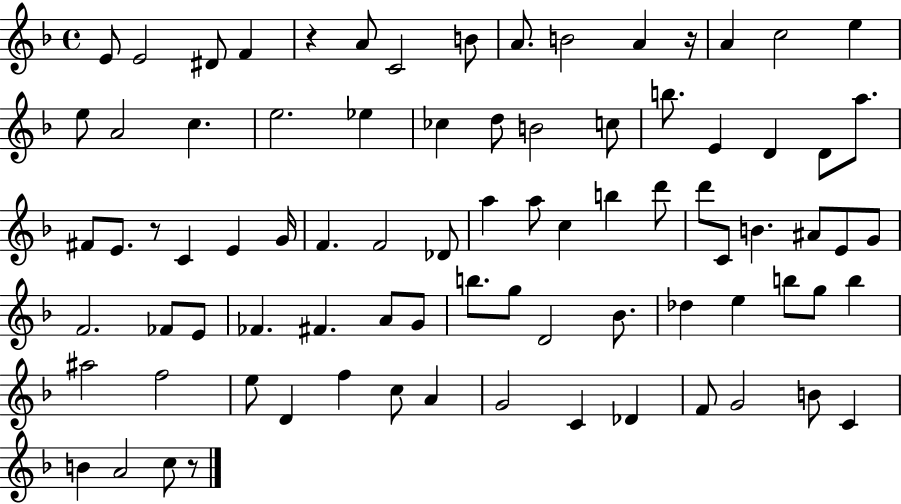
{
  \clef treble
  \time 4/4
  \defaultTimeSignature
  \key f \major
  e'8 e'2 dis'8 f'4 | r4 a'8 c'2 b'8 | a'8. b'2 a'4 r16 | a'4 c''2 e''4 | \break e''8 a'2 c''4. | e''2. ees''4 | ces''4 d''8 b'2 c''8 | b''8. e'4 d'4 d'8 a''8. | \break fis'8 e'8. r8 c'4 e'4 g'16 | f'4. f'2 des'8 | a''4 a''8 c''4 b''4 d'''8 | d'''8 c'8 b'4. ais'8 e'8 g'8 | \break f'2. fes'8 e'8 | fes'4. fis'4. a'8 g'8 | b''8. g''8 d'2 bes'8. | des''4 e''4 b''8 g''8 b''4 | \break ais''2 f''2 | e''8 d'4 f''4 c''8 a'4 | g'2 c'4 des'4 | f'8 g'2 b'8 c'4 | \break b'4 a'2 c''8 r8 | \bar "|."
}